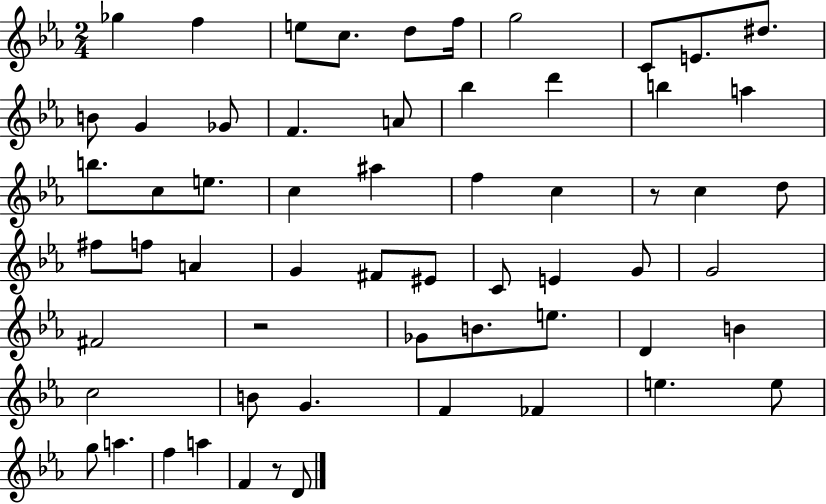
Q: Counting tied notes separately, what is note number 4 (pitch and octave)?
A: C5